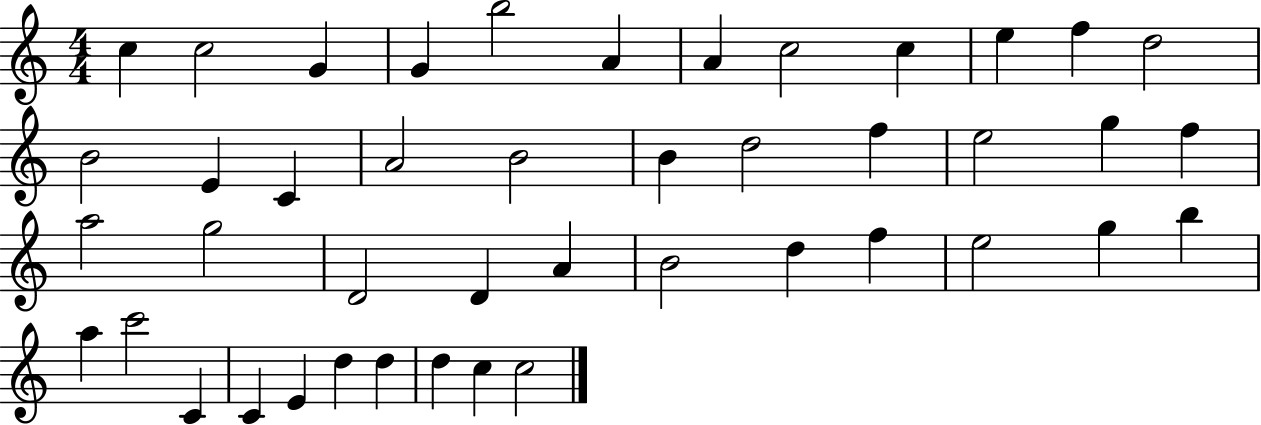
{
  \clef treble
  \numericTimeSignature
  \time 4/4
  \key c \major
  c''4 c''2 g'4 | g'4 b''2 a'4 | a'4 c''2 c''4 | e''4 f''4 d''2 | \break b'2 e'4 c'4 | a'2 b'2 | b'4 d''2 f''4 | e''2 g''4 f''4 | \break a''2 g''2 | d'2 d'4 a'4 | b'2 d''4 f''4 | e''2 g''4 b''4 | \break a''4 c'''2 c'4 | c'4 e'4 d''4 d''4 | d''4 c''4 c''2 | \bar "|."
}